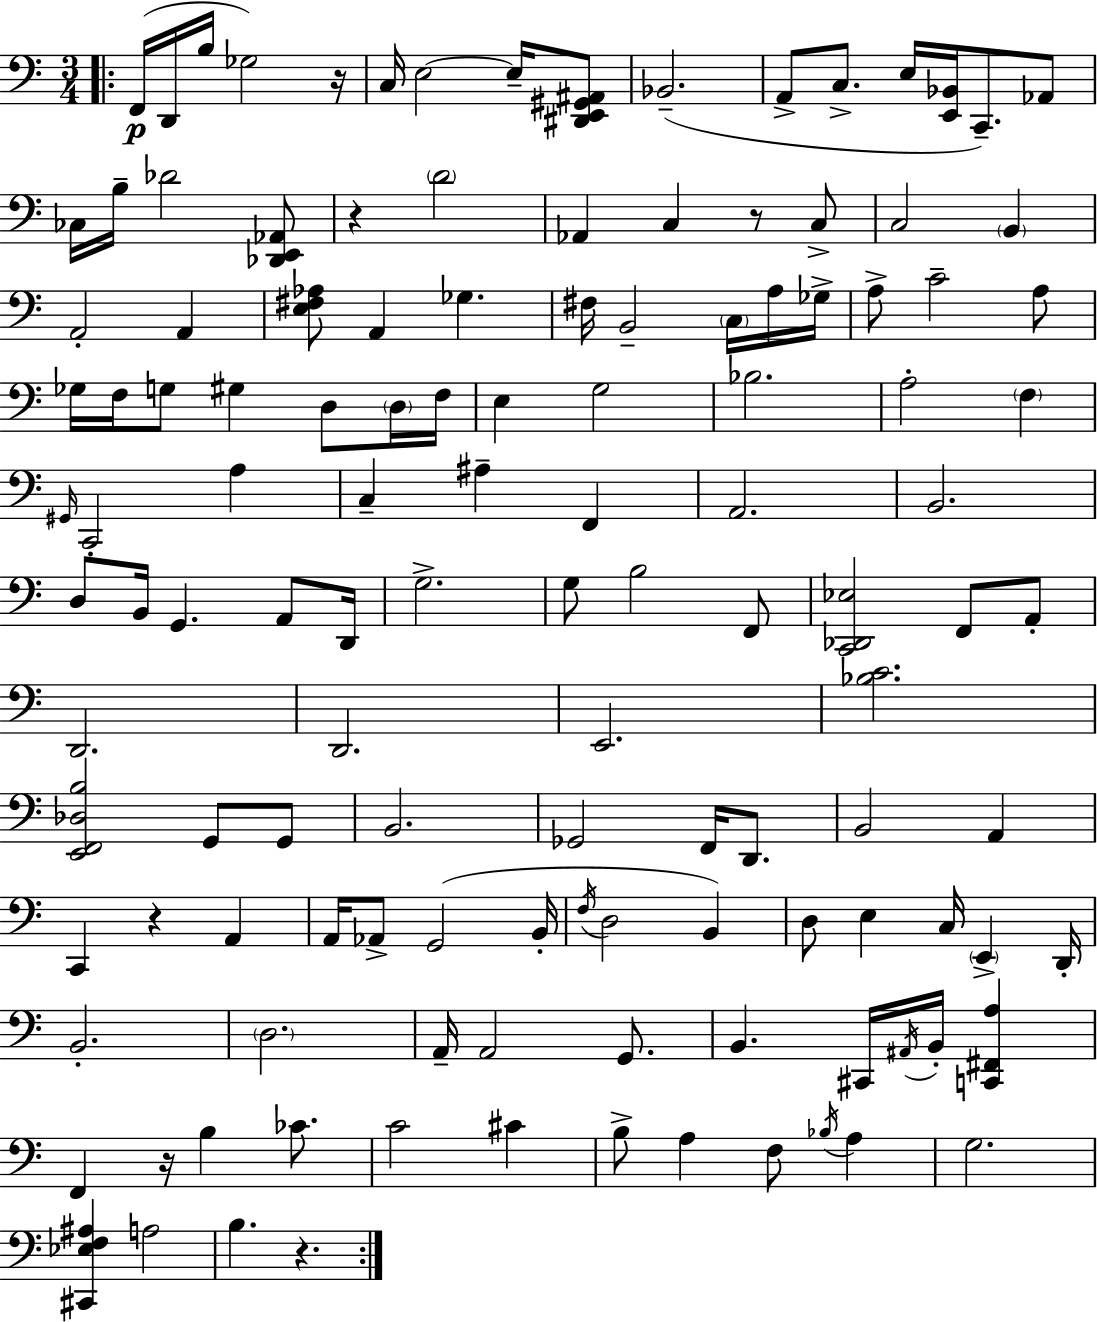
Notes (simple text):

F2/s D2/s B3/s Gb3/h R/s C3/s E3/h E3/s [D#2,E2,G#2,A#2]/e Bb2/h. A2/e C3/e. E3/s [E2,Bb2]/s C2/e. Ab2/e Cb3/s B3/s Db4/h [Db2,E2,Ab2]/e R/q D4/h Ab2/q C3/q R/e C3/e C3/h B2/q A2/h A2/q [E3,F#3,Ab3]/e A2/q Gb3/q. F#3/s B2/h C3/s A3/s Gb3/s A3/e C4/h A3/e Gb3/s F3/s G3/e G#3/q D3/e D3/s F3/s E3/q G3/h Bb3/h. A3/h F3/q {G#2/s} C2/h A3/q C3/q A#3/q F2/q A2/h. B2/h. D3/e B2/s G2/q. A2/e D2/s G3/h. G3/e B3/h F2/e [C2,Db2,Eb3]/h F2/e A2/e D2/h. D2/h. E2/h. [Bb3,C4]/h. [E2,F2,Db3,B3]/h G2/e G2/e B2/h. Gb2/h F2/s D2/e. B2/h A2/q C2/q R/q A2/q A2/s Ab2/e G2/h B2/s {F3/s} D3/h B2/q D3/e E3/q C3/s E2/q D2/s B2/h. D3/h. A2/s A2/h G2/e. B2/q. C#2/s {A#2/s} B2/s [C2,F#2,A3]/q F2/q R/s B3/q Cb4/e. C4/h C#4/q B3/e A3/q F3/e {Bb3/s} A3/q G3/h. [C#2,Eb3,F3,A#3]/q A3/h B3/q. R/q.